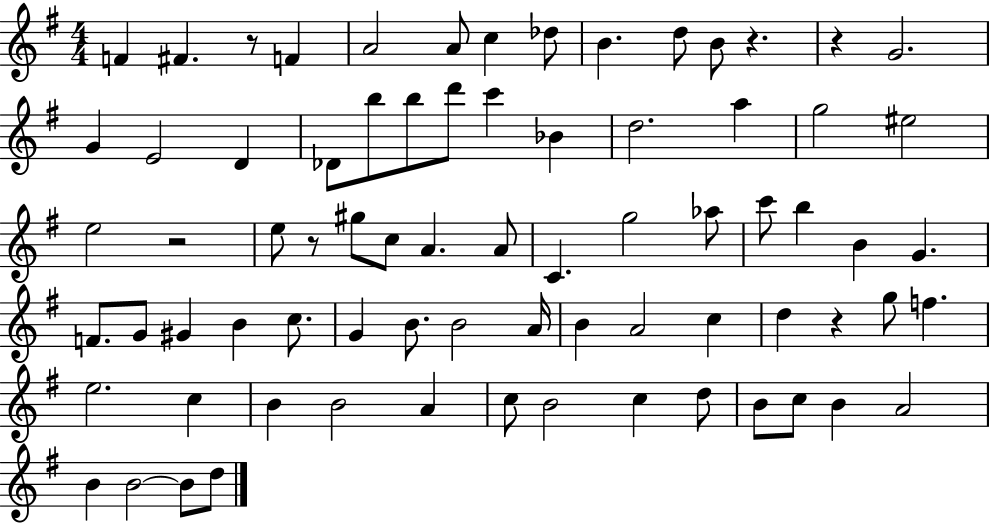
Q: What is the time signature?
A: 4/4